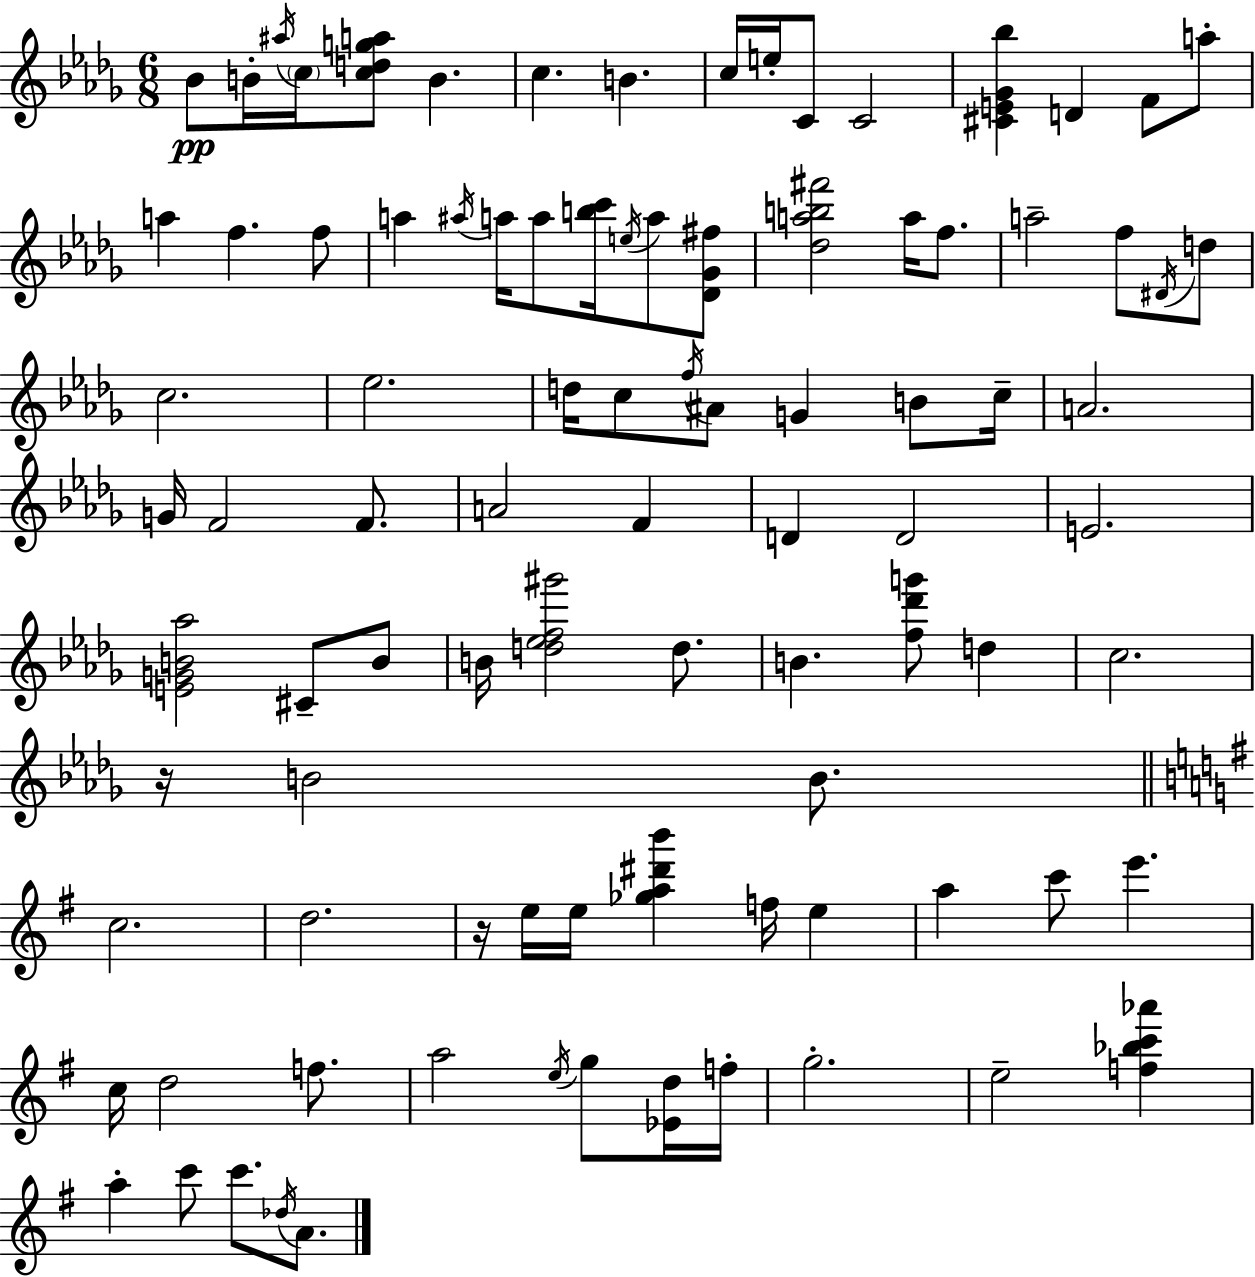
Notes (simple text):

Bb4/e B4/s {A#5/s} C5/s [C5,D5,G5,A5]/e B4/q. C5/q. B4/q. C5/s E5/s C4/e C4/h [C#4,E4,Gb4,Bb5]/q D4/q F4/e A5/e A5/q F5/q. F5/e A5/q {A#5/s} A5/s A5/e [B5,C6]/s {E5/s} A5/e [Db4,Gb4,F#5]/e [Db5,A5,B5,F#6]/h A5/s F5/e. A5/h F5/e {D#4/s} D5/e C5/h. Eb5/h. D5/s C5/e {F5/s} A#4/e G4/q B4/e C5/s A4/h. G4/s F4/h F4/e. A4/h F4/q D4/q D4/h E4/h. [E4,G4,B4,Ab5]/h C#4/e B4/e B4/s [D5,Eb5,F5,G#6]/h D5/e. B4/q. [F5,Db6,G6]/e D5/q C5/h. R/s B4/h B4/e. C5/h. D5/h. R/s E5/s E5/s [Gb5,A5,D#6,B6]/q F5/s E5/q A5/q C6/e E6/q. C5/s D5/h F5/e. A5/h {E5/s} G5/e [Eb4,D5]/s F5/s G5/h. E5/h [F5,Bb5,C6,Ab6]/q A5/q C6/e C6/e. {Db5/s} A4/e.